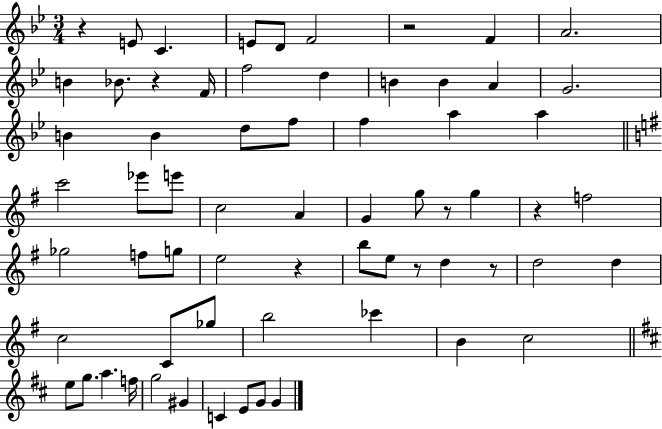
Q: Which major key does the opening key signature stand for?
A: Bb major